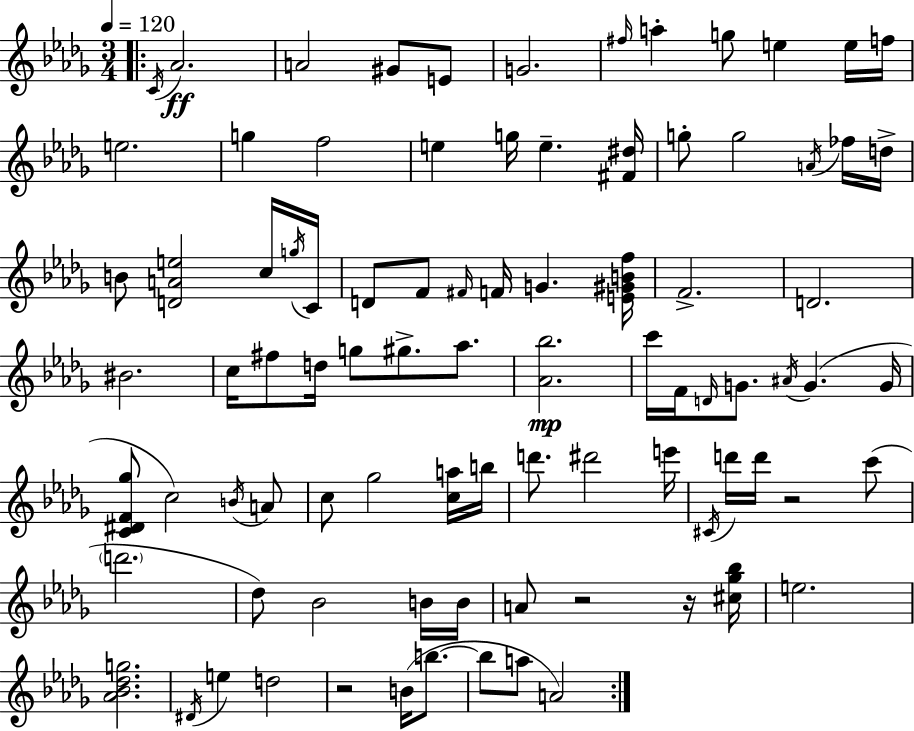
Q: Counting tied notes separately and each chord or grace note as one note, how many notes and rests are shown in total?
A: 88